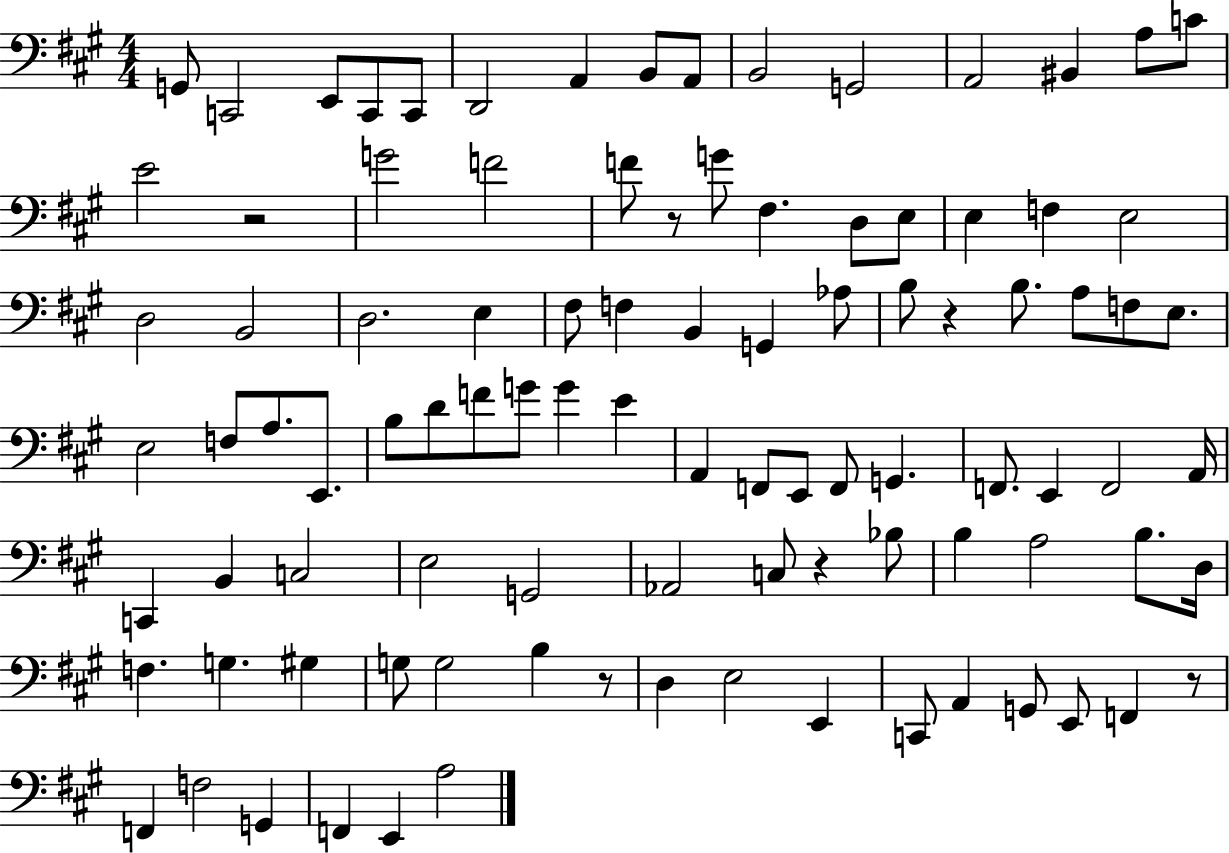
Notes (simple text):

G2/e C2/h E2/e C2/e C2/e D2/h A2/q B2/e A2/e B2/h G2/h A2/h B#2/q A3/e C4/e E4/h R/h G4/h F4/h F4/e R/e G4/e F#3/q. D3/e E3/e E3/q F3/q E3/h D3/h B2/h D3/h. E3/q F#3/e F3/q B2/q G2/q Ab3/e B3/e R/q B3/e. A3/e F3/e E3/e. E3/h F3/e A3/e. E2/e. B3/e D4/e F4/e G4/e G4/q E4/q A2/q F2/e E2/e F2/e G2/q. F2/e. E2/q F2/h A2/s C2/q B2/q C3/h E3/h G2/h Ab2/h C3/e R/q Bb3/e B3/q A3/h B3/e. D3/s F3/q. G3/q. G#3/q G3/e G3/h B3/q R/e D3/q E3/h E2/q C2/e A2/q G2/e E2/e F2/q R/e F2/q F3/h G2/q F2/q E2/q A3/h